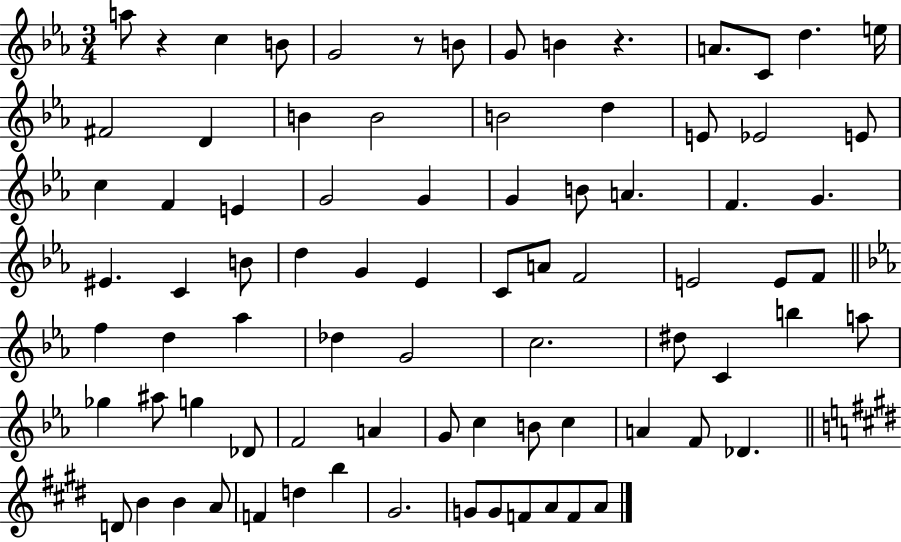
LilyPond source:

{
  \clef treble
  \numericTimeSignature
  \time 3/4
  \key ees \major
  a''8 r4 c''4 b'8 | g'2 r8 b'8 | g'8 b'4 r4. | a'8. c'8 d''4. e''16 | \break fis'2 d'4 | b'4 b'2 | b'2 d''4 | e'8 ees'2 e'8 | \break c''4 f'4 e'4 | g'2 g'4 | g'4 b'8 a'4. | f'4. g'4. | \break eis'4. c'4 b'8 | d''4 g'4 ees'4 | c'8 a'8 f'2 | e'2 e'8 f'8 | \break \bar "||" \break \key c \minor f''4 d''4 aes''4 | des''4 g'2 | c''2. | dis''8 c'4 b''4 a''8 | \break ges''4 ais''8 g''4 des'8 | f'2 a'4 | g'8 c''4 b'8 c''4 | a'4 f'8 des'4. | \break \bar "||" \break \key e \major d'8 b'4 b'4 a'8 | f'4 d''4 b''4 | gis'2. | g'8 g'8 f'8 a'8 f'8 a'8 | \break \bar "|."
}